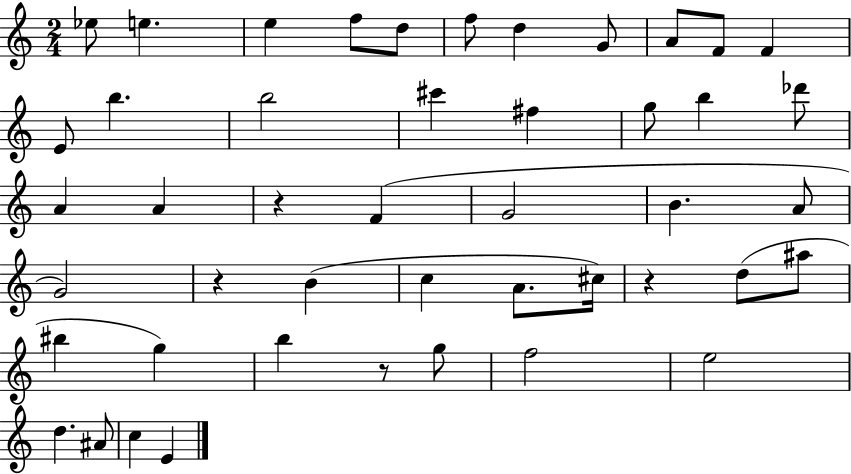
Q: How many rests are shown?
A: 4